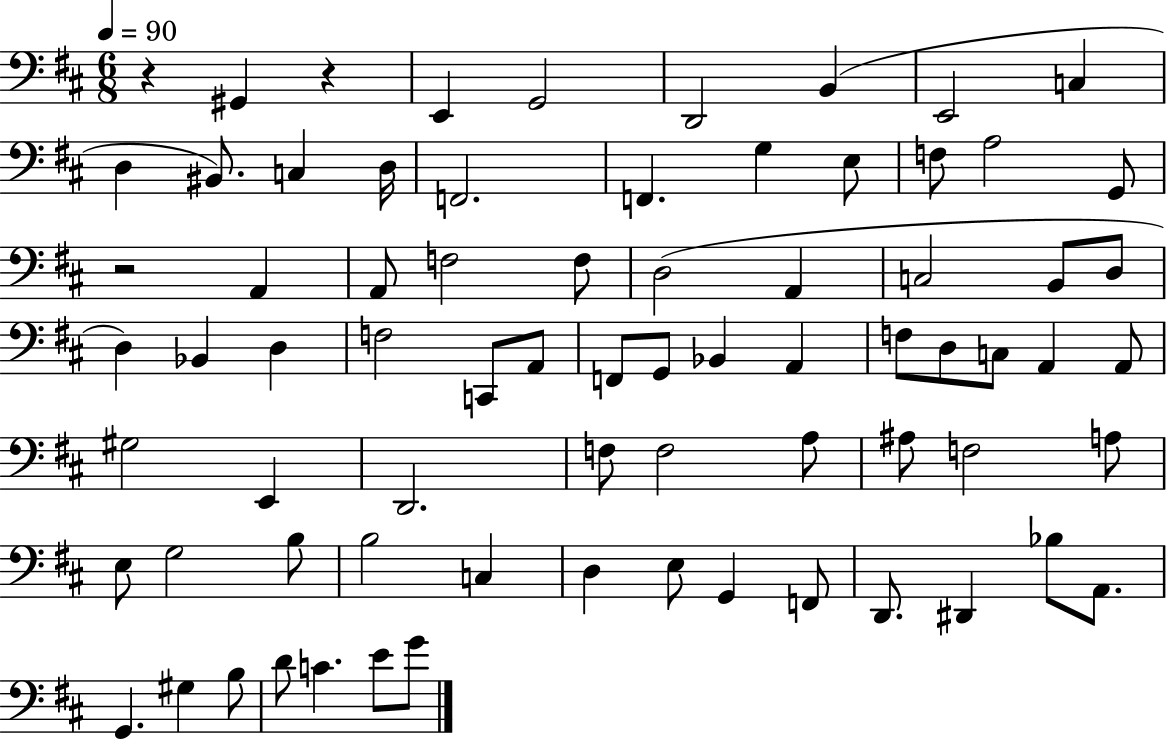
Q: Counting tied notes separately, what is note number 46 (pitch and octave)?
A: F3